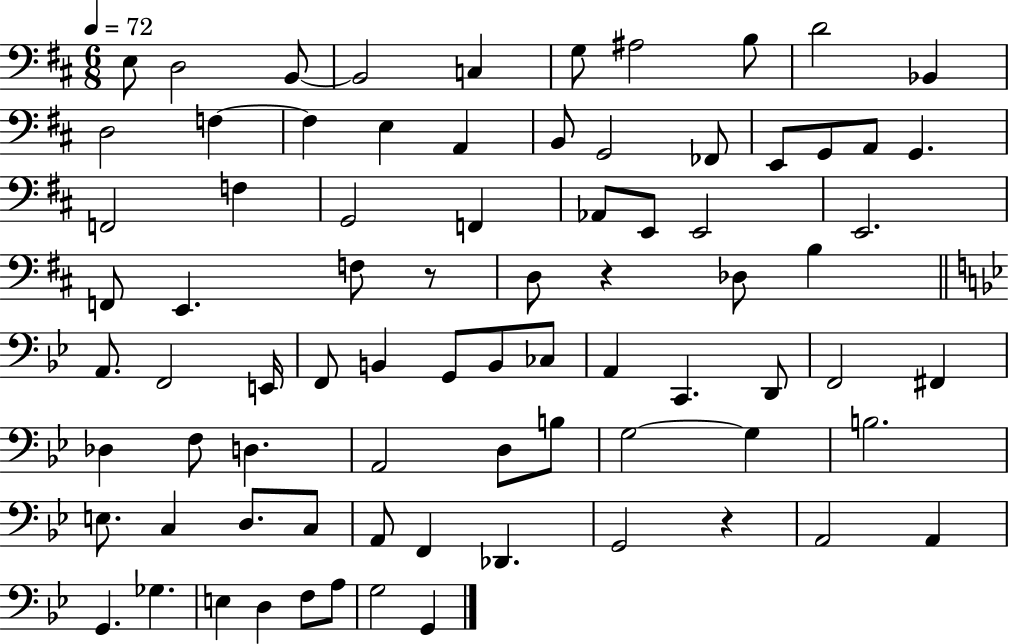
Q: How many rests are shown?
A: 3